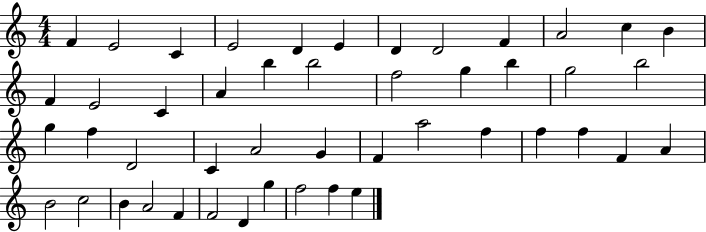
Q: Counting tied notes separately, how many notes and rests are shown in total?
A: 47